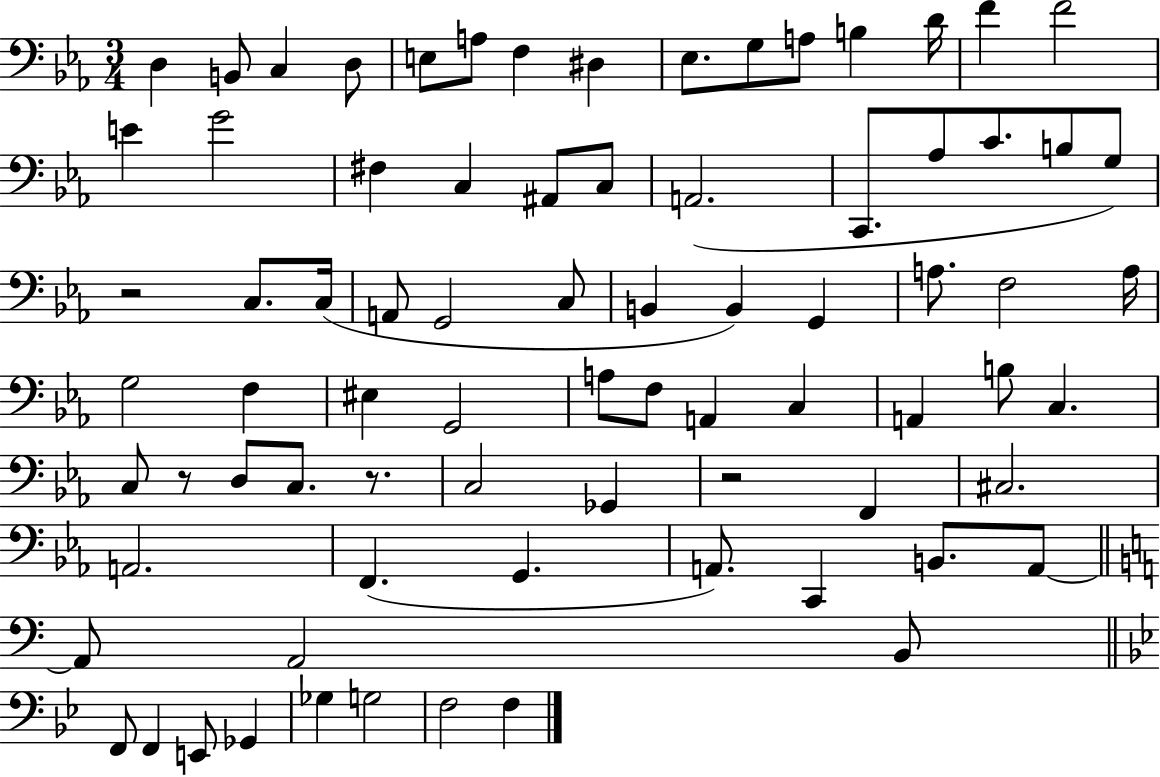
D3/q B2/e C3/q D3/e E3/e A3/e F3/q D#3/q Eb3/e. G3/e A3/e B3/q D4/s F4/q F4/h E4/q G4/h F#3/q C3/q A#2/e C3/e A2/h. C2/e. Ab3/e C4/e. B3/e G3/e R/h C3/e. C3/s A2/e G2/h C3/e B2/q B2/q G2/q A3/e. F3/h A3/s G3/h F3/q E#3/q G2/h A3/e F3/e A2/q C3/q A2/q B3/e C3/q. C3/e R/e D3/e C3/e. R/e. C3/h Gb2/q R/h F2/q C#3/h. A2/h. F2/q. G2/q. A2/e. C2/q B2/e. A2/e A2/e A2/h B2/e F2/e F2/q E2/e Gb2/q Gb3/q G3/h F3/h F3/q